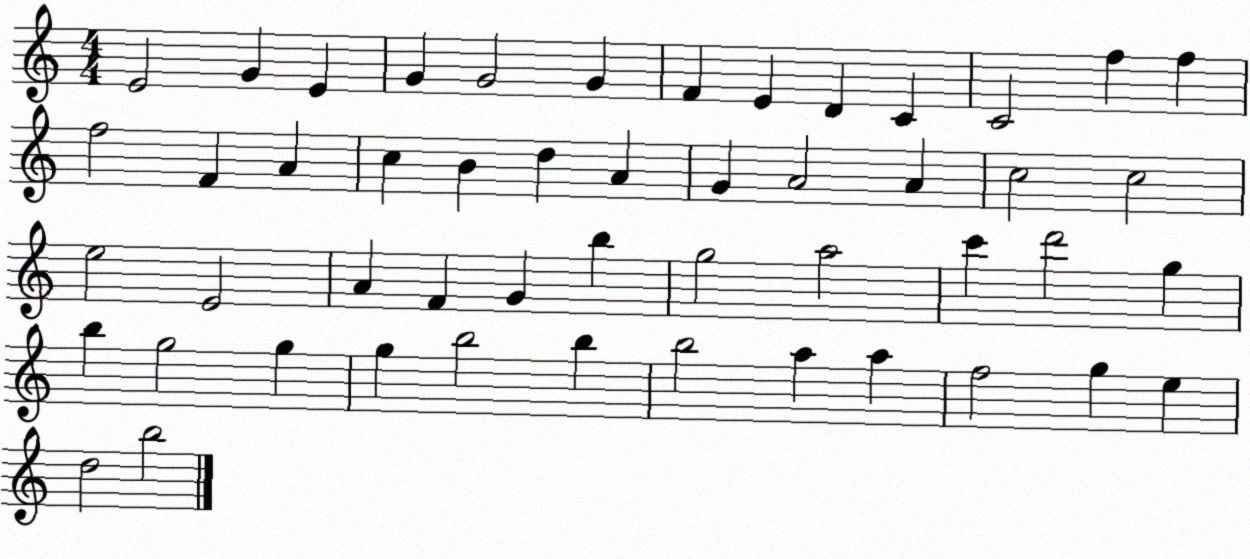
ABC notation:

X:1
T:
M:4/4
L:1/8
K:C
E4 G2 E2 | G2 G4 G2 | F2 E2 D2 C2 | C4 f2 f2 |
f4 F2 A2 | c2 B2 d2 A2 | G2 A4 A2 | c4 c4 |
e4 E4 | A2 F2 G2 b2 | g4 a4 | c'2 d'4 g2 |
b2 g4 g2 | g2 b4 b2 | b4 a2 a2 | f4 g2 e2 |
d4 b4 |]